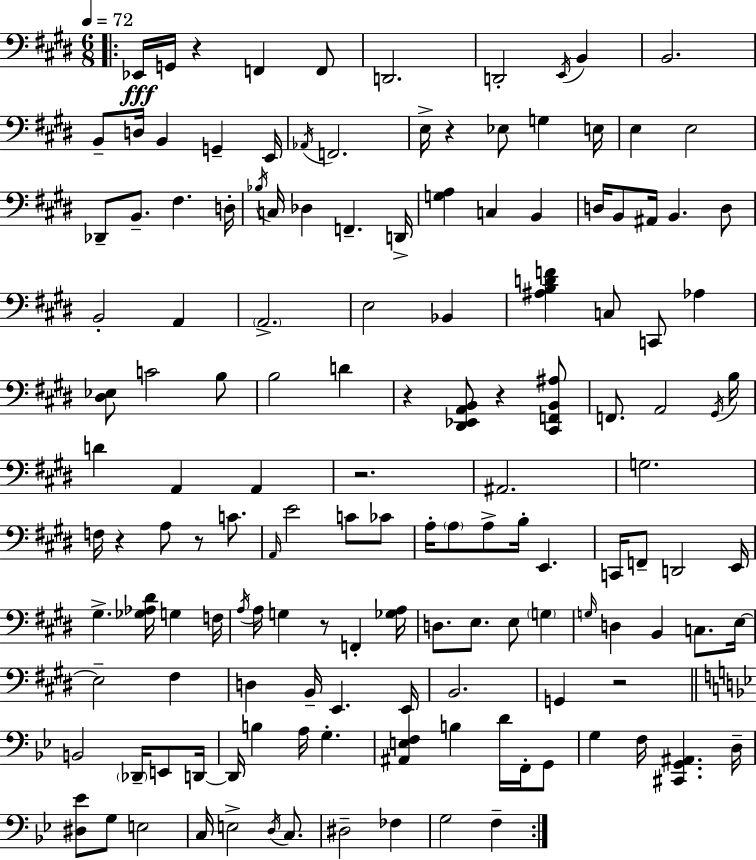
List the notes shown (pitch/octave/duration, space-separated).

Eb2/s G2/s R/q F2/q F2/e D2/h. D2/h {E2/s} B2/q B2/h. B2/e D3/s B2/q G2/q E2/s {Ab2/s} F2/h. E3/s R/q Eb3/e G3/q E3/s E3/q E3/h Db2/e B2/e. F#3/q. D3/s {Bb3/s} C3/s Db3/q F2/q. D2/s [G3,A3]/q C3/q B2/q D3/s B2/e A#2/s B2/q. D3/e B2/h A2/q A2/h. E3/h Bb2/q [A#3,B3,D4,F4]/q C3/e C2/e Ab3/q [D#3,Eb3]/e C4/h B3/e B3/h D4/q R/q [D#2,Eb2,A2,B2]/e R/q [C#2,F2,B2,A#3]/e F2/e. A2/h {G#2/s} B3/s D4/q A2/q A2/q R/h. A#2/h. G3/h. F3/s R/q A3/e R/e C4/e. {A2/s} E4/h C4/e Cb4/e A3/s A3/e A3/e B3/s E2/q. C2/s F2/e D2/h E2/s G#3/q. [Gb3,Ab3,D#4]/s G3/q F3/s {A3/s} A3/s G3/q R/e F2/q [Gb3,A3]/s D3/e. E3/e. E3/e G3/q {G3/s} D3/q B2/q C3/e. E3/s E3/h F#3/q D3/q B2/s E2/q. E2/s B2/h. G2/q R/h B2/h Db2/s E2/e D2/s D2/s B3/q A3/s G3/q. [A#2,E3,F3]/q B3/q D4/s F2/s G2/e G3/q F3/s [C#2,G2,A#2]/q. D3/s [D#3,Eb4]/e G3/e E3/h C3/s E3/h {D3/s} C3/e. D#3/h Fb3/q G3/h F3/q